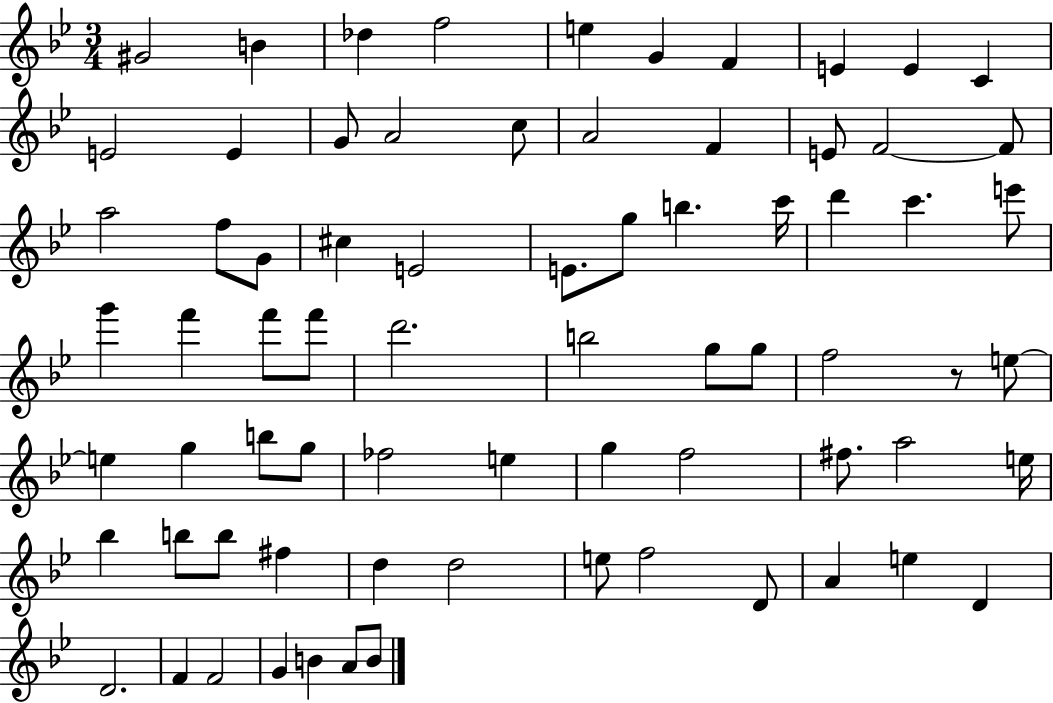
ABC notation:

X:1
T:
M:3/4
L:1/8
K:Bb
^G4 =B2 | _d2 f4 | =e2 G2 F2 | =E2 =E2 C2 |
=E4 =E2 | G A4 c | A4 F2 | =E F4- F |
a4 f G | ^c2 =E4 | =E3/2 g =b3 c'/2 | d'2 c'3 =e' |
g'2 f'2 f' f' | d'6 | =b4 g g | f4 z =e- |
=e2 g2 =b g | _f4 =e2 | g2 f4 | ^f3/2 a4 =e/2 |
b2 =b =b ^f2 | d2 d4 | =e f4 D | A2 =e2 D2 |
D6 | F2 F4 | G2 =B2 A =B |]